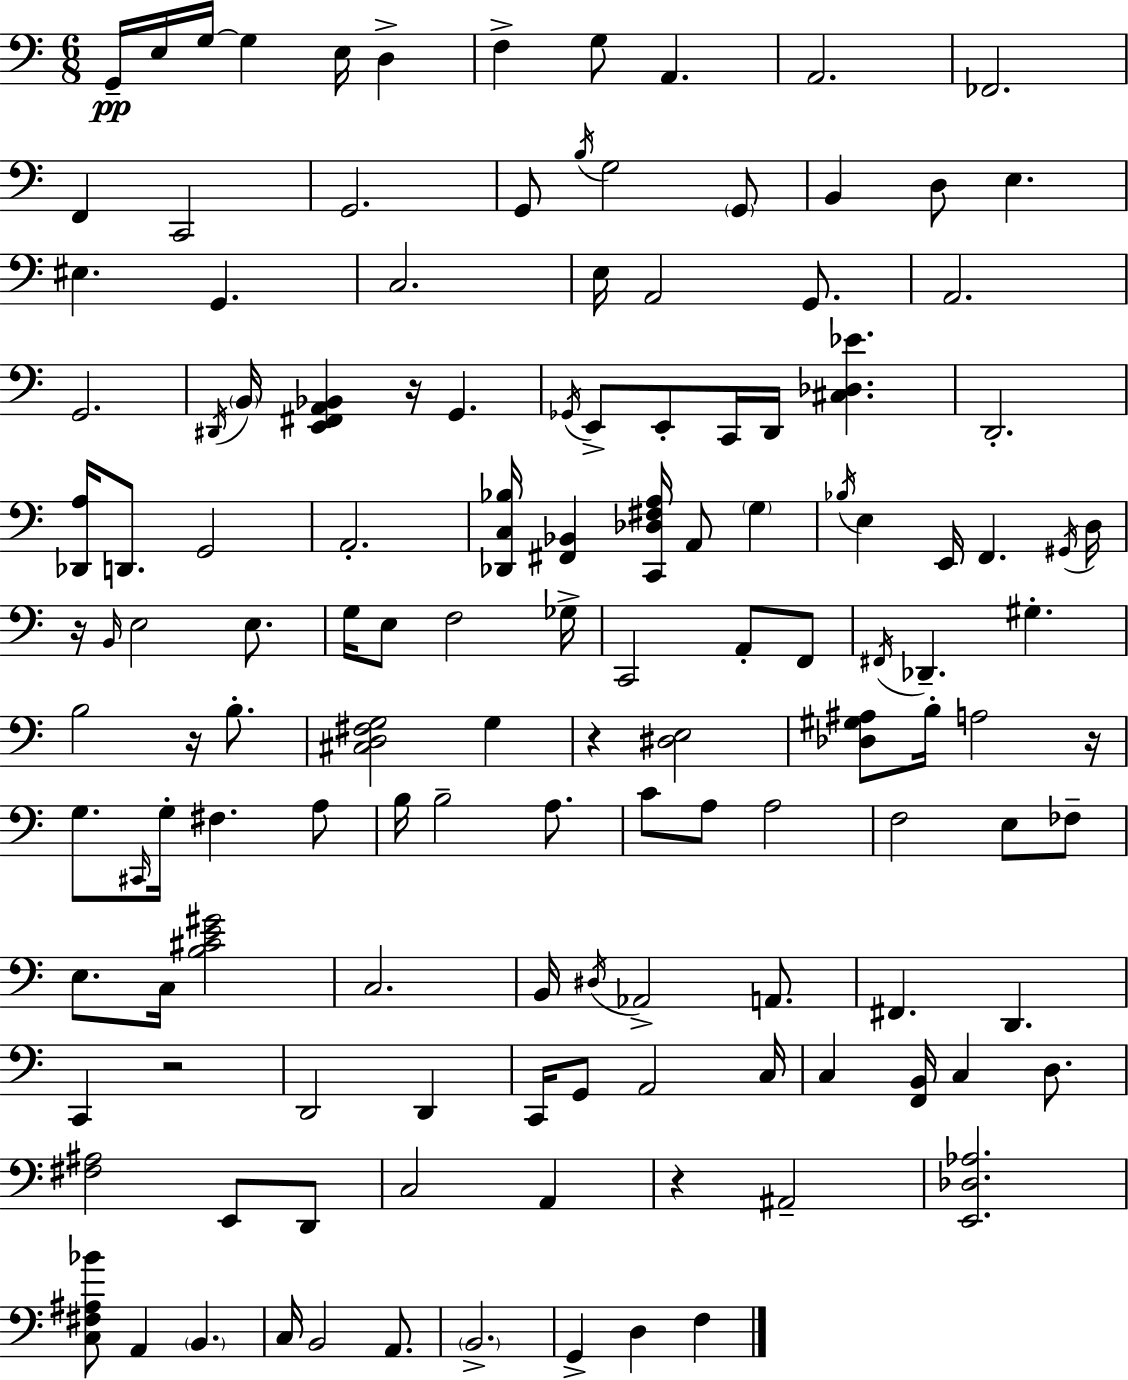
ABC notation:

X:1
T:
M:6/8
L:1/8
K:C clef=bass
!pp!!tenuto!G,,/2 E,/2 G,/2- G,2 E,/2 !accent!D,2 | !accent!F,2 G, A,,3 | A,,6 | _F,,6 |
F,,2 C,,4 | G,,6 | G,, {/B,/2} G,4 G,, | B,,2 D, E,3 |
^E,3 G,,3 | C,6 | E,/2 A,,4 G,,3/2 | A,,6 |
G,,6 | {/^D,,/2} B,,/2 [E,,^F,,A,,_B,,]2 z/2 G,,3 | {/_G,,/2} !accent!E,, .E,, C,,/2 D,,/2 [^C,_D,_E]3 | .D,,6 |
[_D,,A,]/2 =D,,3/2 G,,4 | .A,,6 | [_D,,C,_B,]/2 [^F,,_B,,]2 [C,,_D,^F,A,]/2 A,, G,2 | {/_B,/2} E,2 E,,/2 F,,3 {/^G,,/2} D,/2 |
z/2 {B,,/2} E,4 E,3/2 | G,/2 E, F,4 !accent!_G,/2 | C,,4 .A,, F,, | {/^F,,/2} !tenuto!_D,,3 .^G,3 |
B,4 z/2 .B,3/2 | [^C,D,^F,G,]4 G,2 | z2 [^D,E,]4 | [_D,^G,^A,] .B,/2 =A,4 z/2 |
G,3/2 {^C,,/2} .G,/2 ^F,3 A, | B,/2 !tenuto!B,4 A,3/2 | C A, A,4 | F,4 E, !tenuto!_F, |
E,3/2 C,/2 [B,^CE^G]4 | C,6 | B,,/2 {/^D,/2} !accent!_A,,4 =A,,3/2 | ^F,,3 D,,3 |
C,,2 z4 | D,,4 D,,2 | C,,/2 G,, A,,4 C,/2 | C,2 [F,,B,,]/2 C,2 D,3/2 |
[^F,^A,]4 E,, D,, | C,4 A,,2 | z2 !tenuto!^A,,4 | [E,,_D,_A,]6 |
[C,^F,^A,_B] =A,,2 =B,,3 | C,/2 B,,4 A,,3/2 | !accent!B,,6 | !accent!G,,2 D,2 F,2 |]